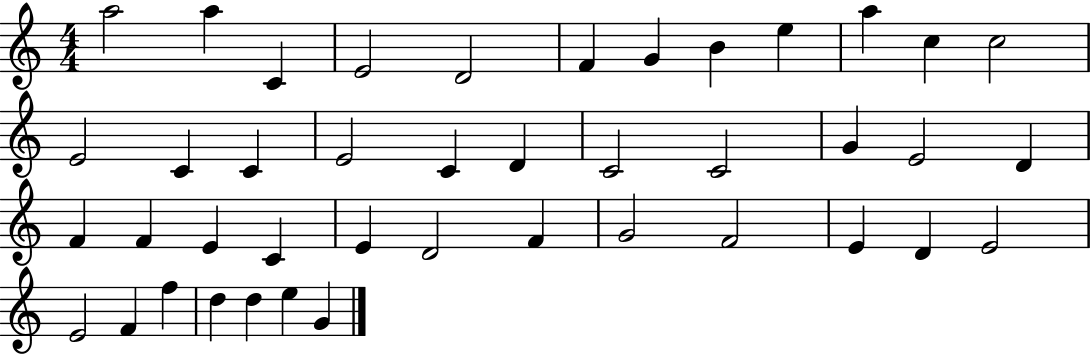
{
  \clef treble
  \numericTimeSignature
  \time 4/4
  \key c \major
  a''2 a''4 c'4 | e'2 d'2 | f'4 g'4 b'4 e''4 | a''4 c''4 c''2 | \break e'2 c'4 c'4 | e'2 c'4 d'4 | c'2 c'2 | g'4 e'2 d'4 | \break f'4 f'4 e'4 c'4 | e'4 d'2 f'4 | g'2 f'2 | e'4 d'4 e'2 | \break e'2 f'4 f''4 | d''4 d''4 e''4 g'4 | \bar "|."
}